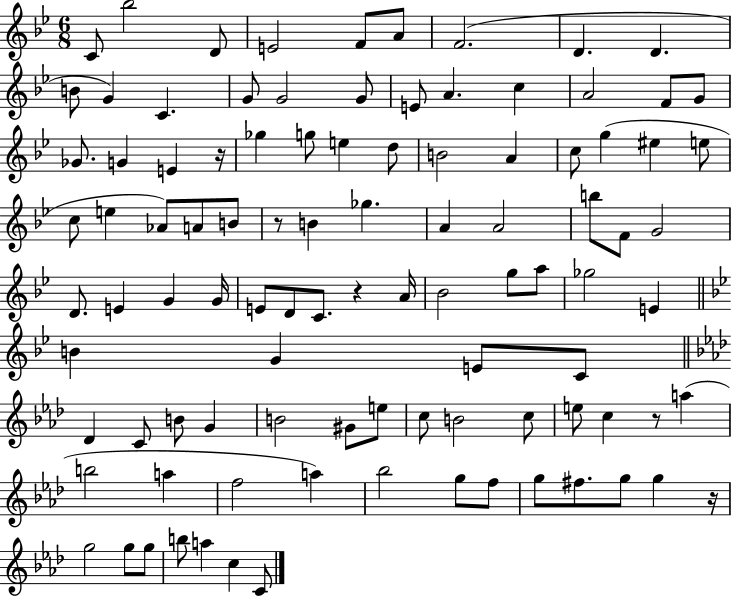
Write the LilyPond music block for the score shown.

{
  \clef treble
  \numericTimeSignature
  \time 6/8
  \key bes \major
  c'8 bes''2 d'8 | e'2 f'8 a'8 | f'2.( | d'4. d'4. | \break b'8 g'4) c'4. | g'8 g'2 g'8 | e'8 a'4. c''4 | a'2 f'8 g'8 | \break ges'8. g'4 e'4 r16 | ges''4 g''8 e''4 d''8 | b'2 a'4 | c''8 g''4( eis''4 e''8 | \break c''8 e''4 aes'8) a'8 b'8 | r8 b'4 ges''4. | a'4 a'2 | b''8 f'8 g'2 | \break d'8. e'4 g'4 g'16 | e'8 d'8 c'8. r4 a'16 | bes'2 g''8 a''8 | ges''2 e'4 | \break \bar "||" \break \key bes \major b'4 g'4 e'8 c'8 | \bar "||" \break \key f \minor des'4 c'8 b'8 g'4 | b'2 gis'8 e''8 | c''8 b'2 c''8 | e''8 c''4 r8 a''4( | \break b''2 a''4 | f''2 a''4) | bes''2 g''8 f''8 | g''8 fis''8. g''8 g''4 r16 | \break g''2 g''8 g''8 | b''8 a''4 c''4 c'8 | \bar "|."
}